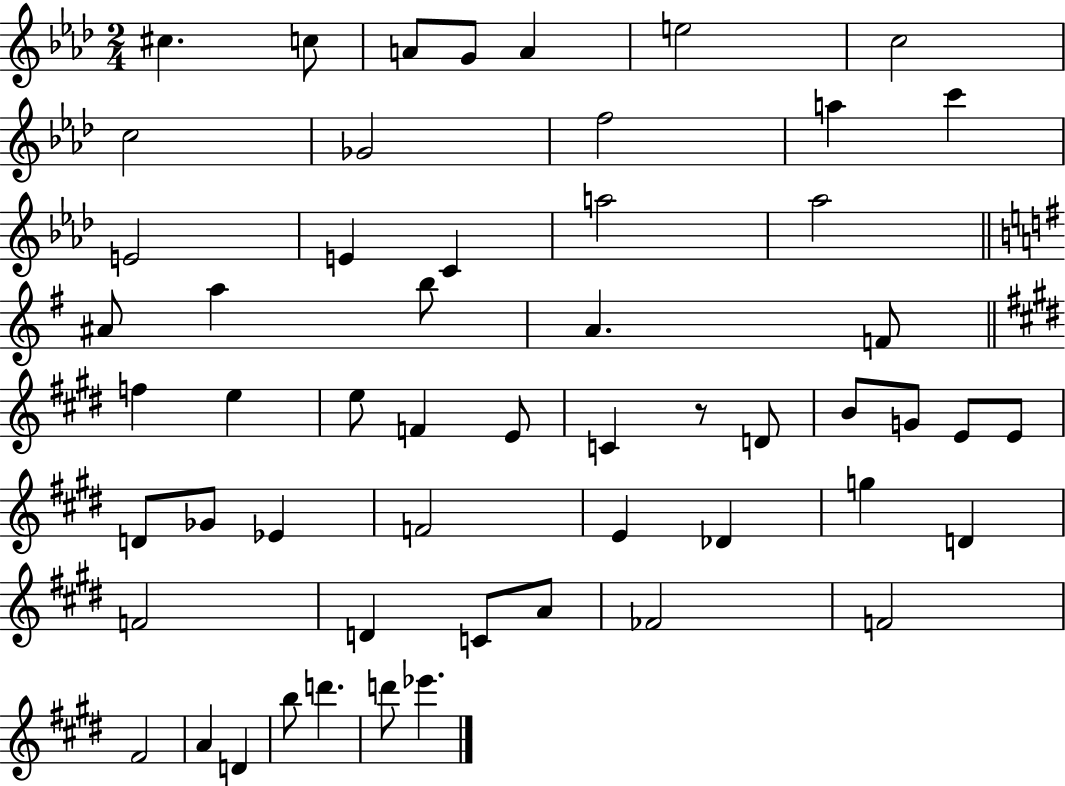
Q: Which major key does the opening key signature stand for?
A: Ab major